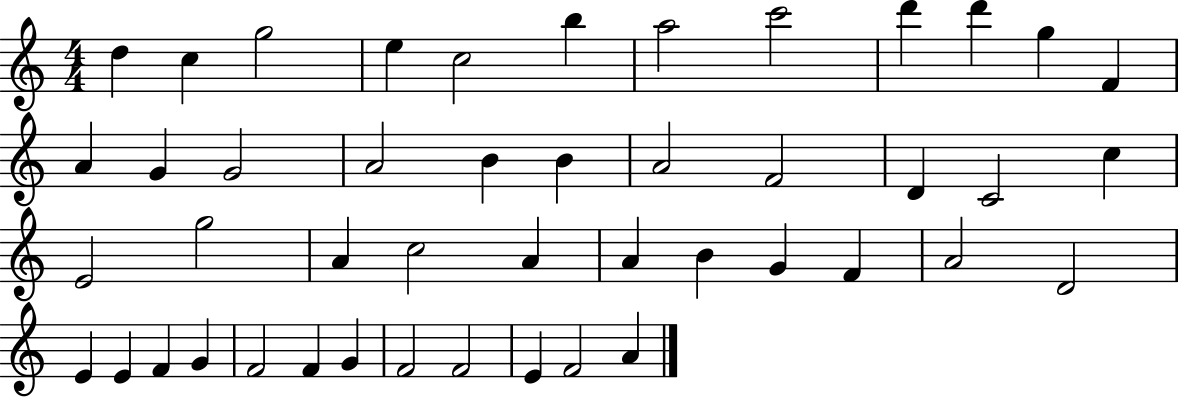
X:1
T:
M:4/4
L:1/8
K:C
d2 c2 g4 | e2 c4 b2 | a4 c'4 | d'2 d'2 g2 F2 |
A2 G2 G4 | A4 B2 B2 | A4 F4 | D2 C4 c2 |
E4 g4 | A2 c4 A2 | A2 B2 G2 F2 | A4 D4 |
E2 E2 F2 G2 | F4 F2 G2 | F4 F4 | E2 F4 A2 |]